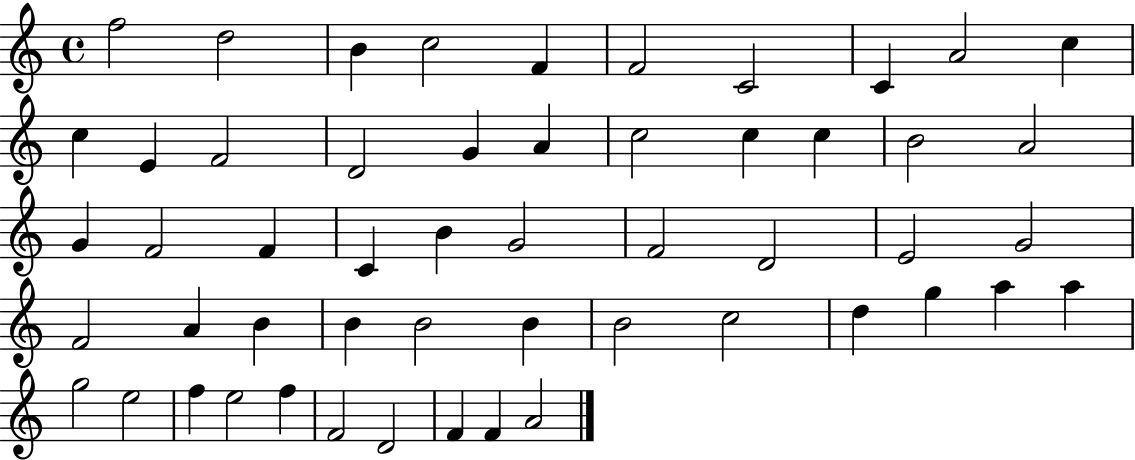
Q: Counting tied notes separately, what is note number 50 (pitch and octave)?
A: D4